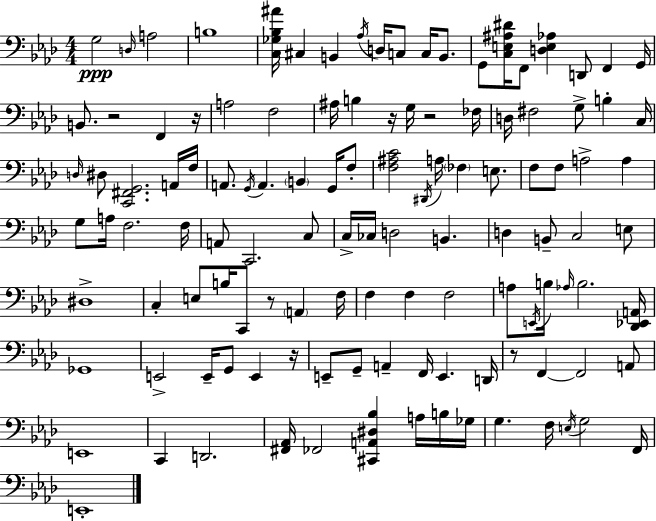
{
  \clef bass
  \numericTimeSignature
  \time 4/4
  \key aes \major
  g2\ppp \grace { d16 } a2 | b1 | <c ges bes ais'>16 cis4 b,4 \acciaccatura { aes16 } d16 c8 c16 b,8. | g,8 <c e ais dis'>16 f,8 <d e aes>4 d,8 f,4 g,16 | \break b,8. r2 f,4 r16 | a2 f2 | ais16 b4 r16 g16 r2 fes16 | d16 fis2 g8-> b4-. c16 | \break \grace { d16 } dis8 <c, fis, g,>2. a,16 f16 | a,8. \acciaccatura { g,16 } a,4. \parenthesize b,4 g,16 f8-. | <f ais c'>2 \acciaccatura { dis,16 } a16 \parenthesize fes4 e8. | f8 f8 a2-> a4 | \break g8 a16 f2. f16 | a,8 c,2. c8 | c16-> ces16 d2 b,4. | d4 b,8-- c2 e8 | \break dis1-> | c4-. e8 b16 c,8 r8 \parenthesize a,4 f16 | f4 f4 f2 | a8 \acciaccatura { e,16 } b16 \grace { aes16 } b2. <des, ees, a,>16 | \break ges,1 | e,2-> e,16-- g,8 e,4 r16 | e,8-- g,8-- a,4-- f,16 e,4. d,16 | r8 f,4~ f,2 a,8 | \break e,1 | c,4 d,2. | <fis, aes,>16 fes,2 <cis, a, dis bes>4 a16 b16 ges16 | g4. f16 \acciaccatura { e16 } g2 f,16 | \break e,1-. | \bar "|."
}